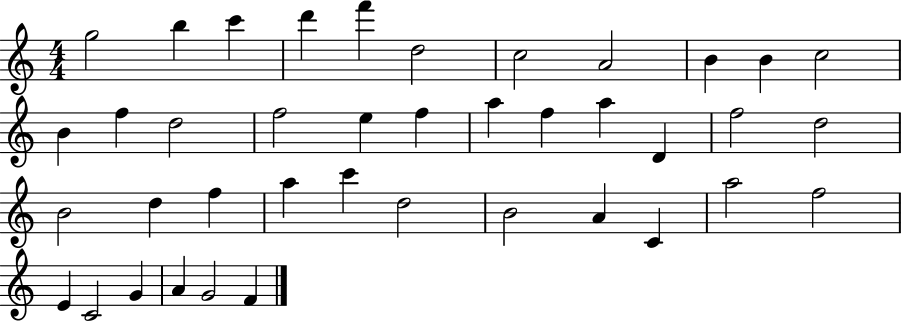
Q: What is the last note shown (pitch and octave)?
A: F4